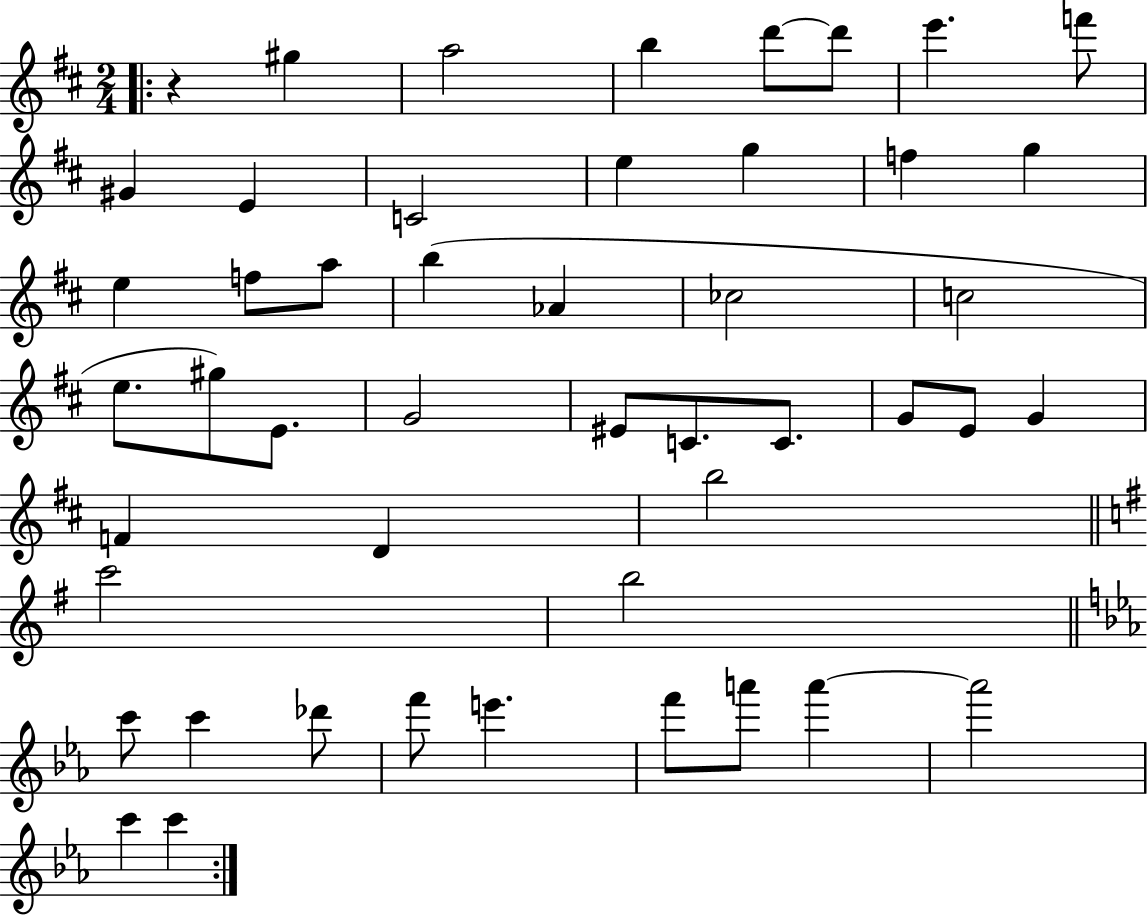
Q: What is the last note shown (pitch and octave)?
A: C6